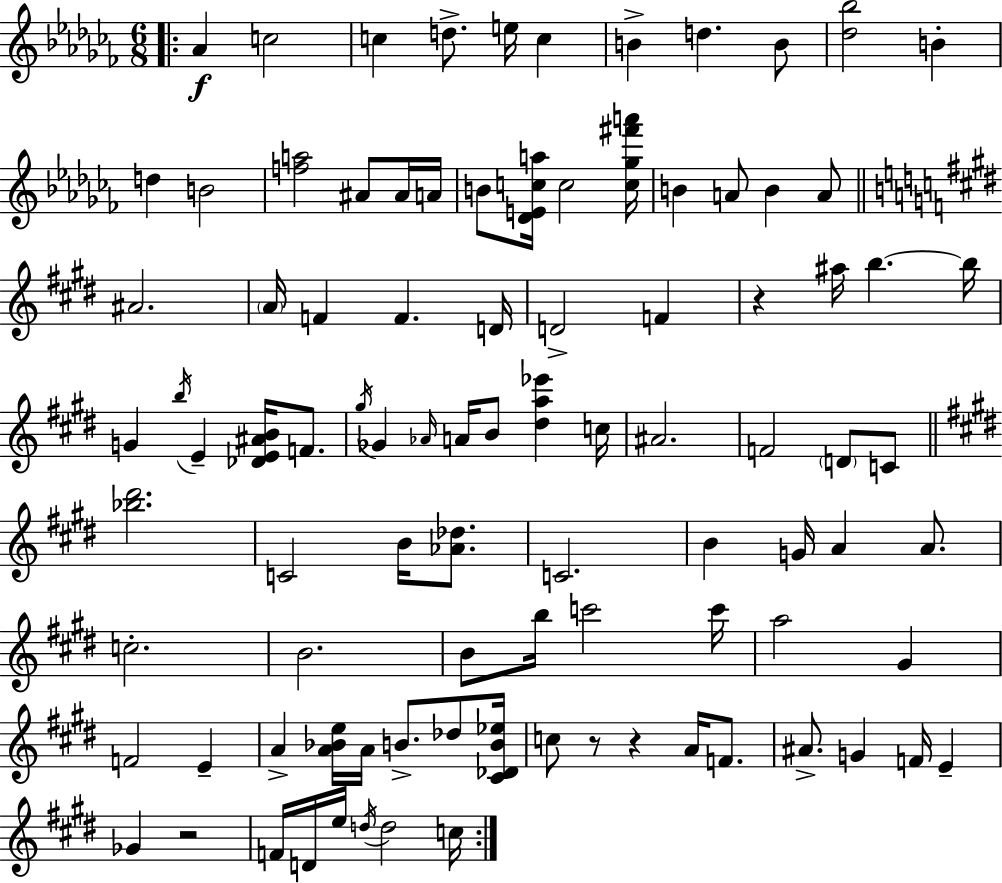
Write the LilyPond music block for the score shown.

{
  \clef treble
  \numericTimeSignature
  \time 6/8
  \key aes \minor
  \repeat volta 2 { \bar ".|:" aes'4\f c''2 | c''4 d''8.-> e''16 c''4 | b'4-> d''4. b'8 | <des'' bes''>2 b'4-. | \break d''4 b'2 | <f'' a''>2 ais'8 ais'16 a'16 | b'8 <des' e' c'' a''>16 c''2 <c'' ges'' fis''' a'''>16 | b'4 a'8 b'4 a'8 | \break \bar "||" \break \key e \major ais'2. | \parenthesize a'16 f'4 f'4. d'16 | d'2-> f'4 | r4 ais''16 b''4.~ b''16 | \break g'4 \acciaccatura { b''16 } e'4-- <des' e' ais' b'>16 f'8. | \acciaccatura { gis''16 } ges'4 \grace { aes'16 } a'16 b'8 <dis'' a'' ees'''>4 c''16 | ais'2. | f'2 \parenthesize d'8 c'8 | \break \bar "||" \break \key e \major <bes'' dis'''>2. | c'2 b'16 <aes' des''>8. | c'2. | b'4 g'16 a'4 a'8. | \break c''2.-. | b'2. | b'8 b''16 c'''2 c'''16 | a''2 gis'4 | \break f'2 e'4-- | a'4-> <a' bes' e''>16 a'16 b'8.-> des''8 <cis' des' b' ees''>16 | c''8 r8 r4 a'16 f'8. | ais'8.-> g'4 f'16 e'4-- | \break ges'4 r2 | f'16 d'16 e''16 \acciaccatura { d''16 } d''2 c''16 | }
}